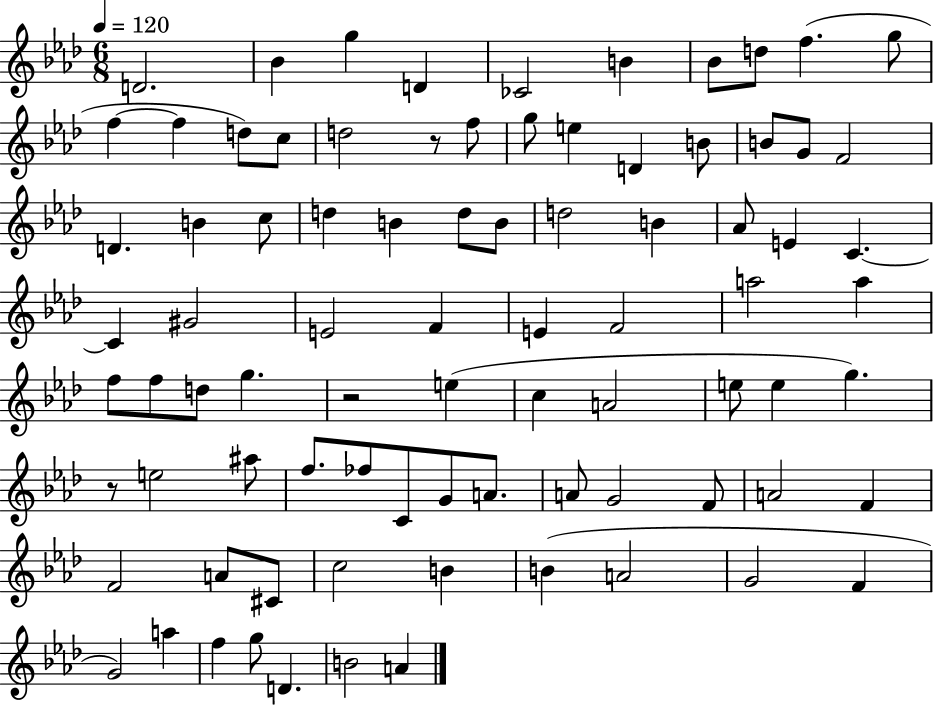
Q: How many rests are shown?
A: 3